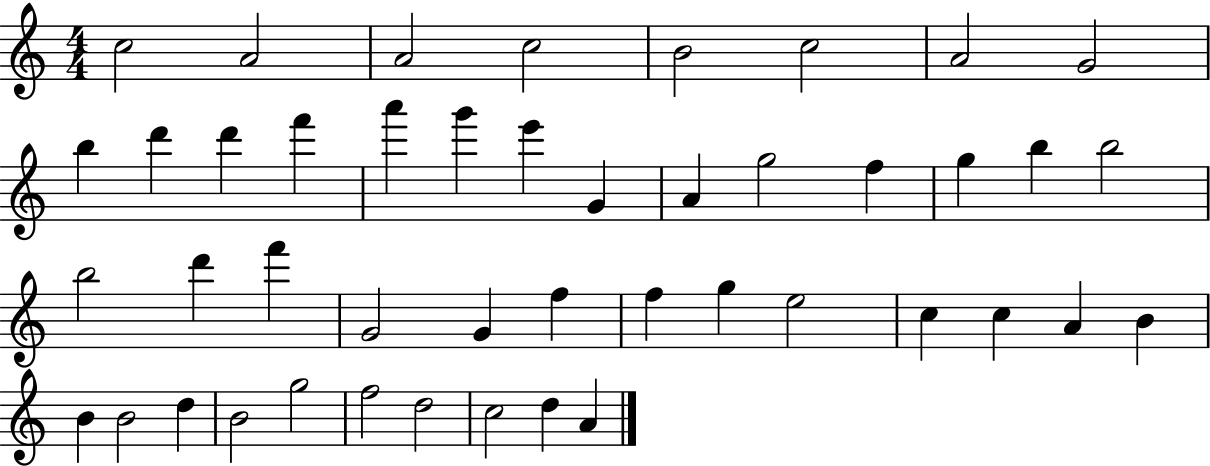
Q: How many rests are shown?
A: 0